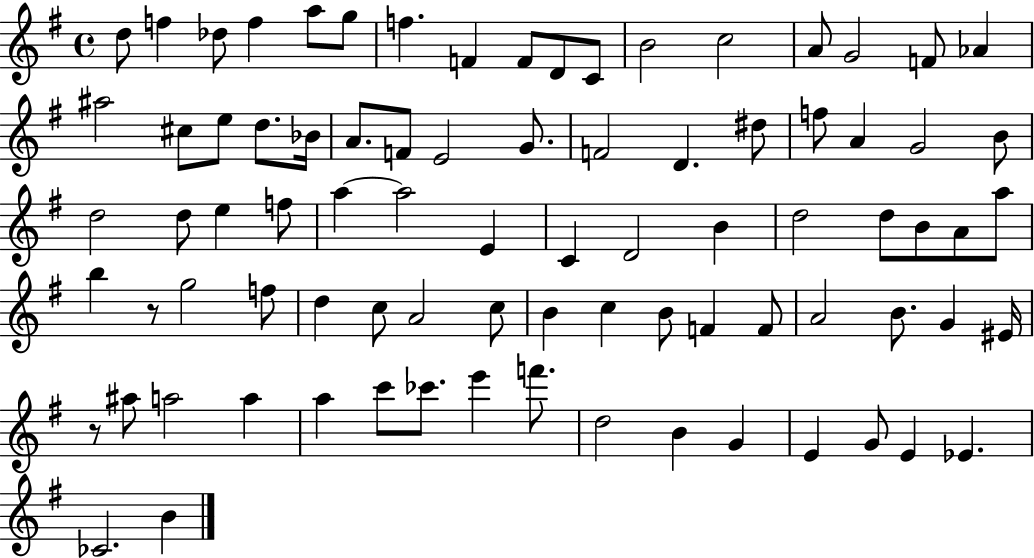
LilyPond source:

{
  \clef treble
  \time 4/4
  \defaultTimeSignature
  \key g \major
  d''8 f''4 des''8 f''4 a''8 g''8 | f''4. f'4 f'8 d'8 c'8 | b'2 c''2 | a'8 g'2 f'8 aes'4 | \break ais''2 cis''8 e''8 d''8. bes'16 | a'8. f'8 e'2 g'8. | f'2 d'4. dis''8 | f''8 a'4 g'2 b'8 | \break d''2 d''8 e''4 f''8 | a''4~ a''2 e'4 | c'4 d'2 b'4 | d''2 d''8 b'8 a'8 a''8 | \break b''4 r8 g''2 f''8 | d''4 c''8 a'2 c''8 | b'4 c''4 b'8 f'4 f'8 | a'2 b'8. g'4 eis'16 | \break r8 ais''8 a''2 a''4 | a''4 c'''8 ces'''8. e'''4 f'''8. | d''2 b'4 g'4 | e'4 g'8 e'4 ees'4. | \break ces'2. b'4 | \bar "|."
}